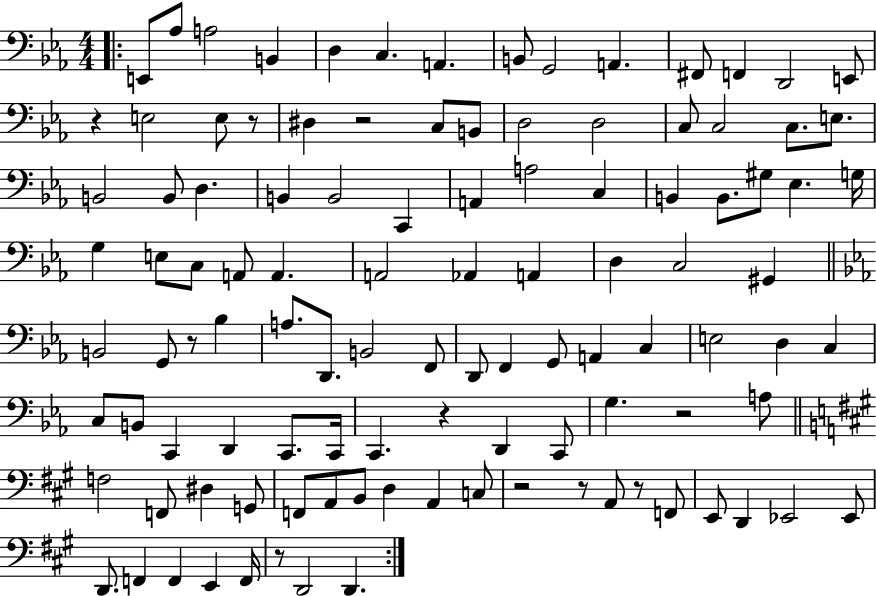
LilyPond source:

{
  \clef bass
  \numericTimeSignature
  \time 4/4
  \key ees \major
  \repeat volta 2 { \bar ".|:" e,8 aes8 a2 b,4 | d4 c4. a,4. | b,8 g,2 a,4. | fis,8 f,4 d,2 e,8 | \break r4 e2 e8 r8 | dis4 r2 c8 b,8 | d2 d2 | c8 c2 c8. e8. | \break b,2 b,8 d4. | b,4 b,2 c,4 | a,4 a2 c4 | b,4 b,8. gis8 ees4. g16 | \break g4 e8 c8 a,8 a,4. | a,2 aes,4 a,4 | d4 c2 gis,4 | \bar "||" \break \key ees \major b,2 g,8 r8 bes4 | a8. d,8. b,2 f,8 | d,8 f,4 g,8 a,4 c4 | e2 d4 c4 | \break c8 b,8 c,4 d,4 c,8. c,16 | c,4. r4 d,4 c,8 | g4. r2 a8 | \bar "||" \break \key a \major f2 f,8 dis4 g,8 | f,8 a,8 b,8 d4 a,4 c8 | r2 r8 a,8 r8 f,8 | e,8 d,4 ees,2 ees,8 | \break d,8. f,4 f,4 e,4 f,16 | r8 d,2 d,4. | }
}